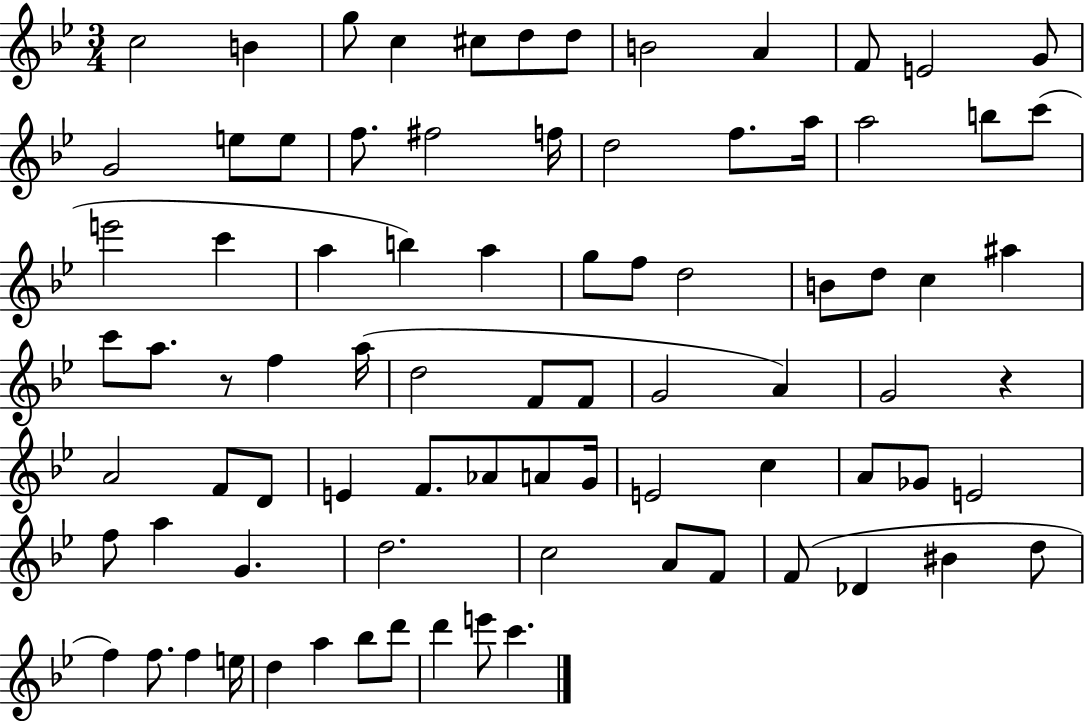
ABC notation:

X:1
T:
M:3/4
L:1/8
K:Bb
c4 =B2 | g c2 ^c d d | =B4 A2 | F =E4 G |
G4 =e =e | f3/2 ^f4 =f/2 | d4 f3/2 a/2 | a4 =b (c' |
=e'4 c'2 | a2 =b2) a2 | g f d4 | =B d c2 ^a2 |
c' a3/2 z f2 (a/2 | d4 F F | G4 A2) | G4 z2 |
A4 F D | =E2 F3/2 _A =A G/2 | =E4 c2 | A _G =E4 |
f a2 G3 | d6 | c4 A F | (F _D2 ^B2 =d |
f2) f3/2 f2 =e/2 | d2 a2 b d' | d'2 =e' c'3 |]